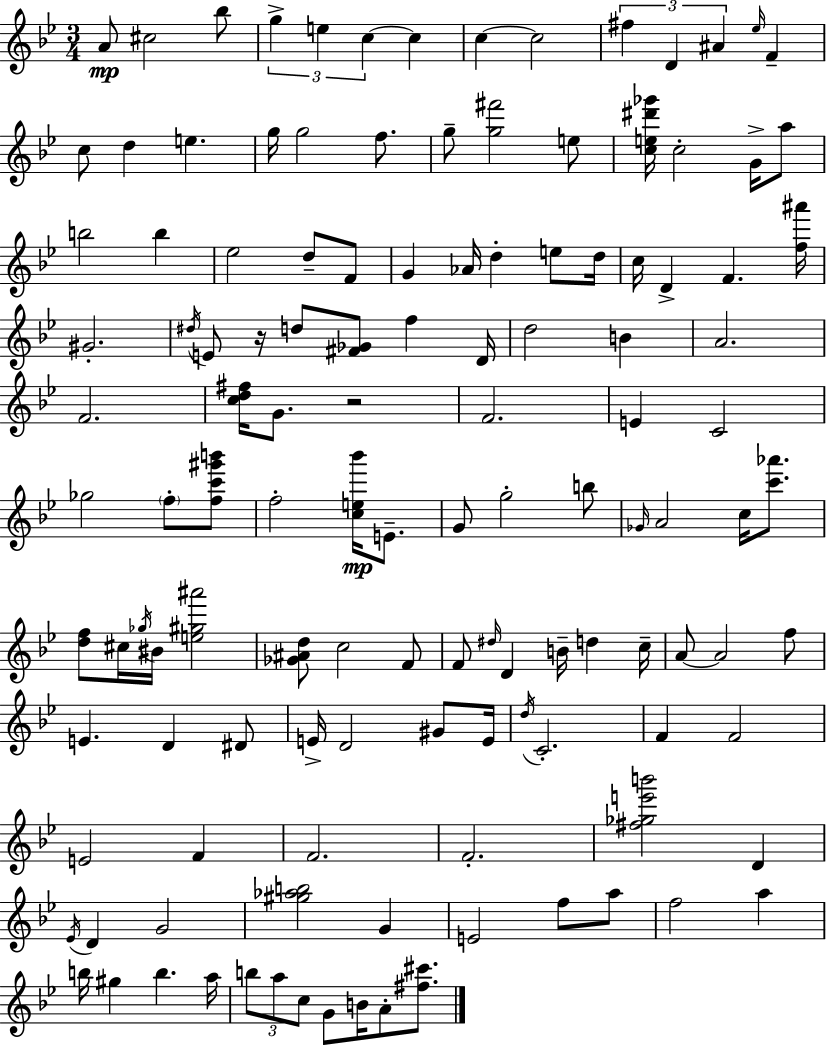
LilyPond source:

{
  \clef treble
  \numericTimeSignature
  \time 3/4
  \key g \minor
  a'8\mp cis''2 bes''8 | \tuplet 3/2 { g''4-> e''4 c''4~ } c''4 | c''4~ c''2 | \tuplet 3/2 { fis''4 d'4 ais'4 } \grace { ees''16 } f'4-- | \break c''8 d''4 e''4. | g''16 g''2 f''8. | g''8-- <g'' fis'''>2 e''8 | <c'' e'' dis''' ges'''>16 c''2-. g'16-> a''8 | \break b''2 b''4 | ees''2 d''8-- f'8 | g'4 aes'16 d''4-. e''8 d''16 | c''16 d'4-> f'4. <f'' ais'''>16 | \break gis'2.-. | \acciaccatura { dis''16 } e'8 r16 d''8 <fis' ges'>8 f''4 d'16 | d''2 b'4 | a'2. | \break f'2. | <c'' d'' fis''>16 g'8. r2 | f'2. | e'4 c'2 | \break ges''2 \parenthesize f''8-. <f'' c''' gis''' b'''>8 | f''2-. <c'' e'' bes'''>16\mp e'8.-- | g'8 g''2-. b''8 | \grace { ges'16 } a'2 c''16 <c''' aes'''>8. | \break <d'' f''>8 cis''16 \acciaccatura { ges''16 } bis'16 <e'' gis'' ais'''>2 | <ges' ais' d''>8 c''2 f'8 | f'8 \grace { dis''16 } d'4 b'16-- d''4 c''16-- | a'8~ a'2 f''8 | \break e'4. d'4 dis'8 | e'16-> d'2 gis'8 e'16 | \acciaccatura { d''16 } c'2.-. | f'4 f'2 | \break e'2 f'4 | f'2. | f'2.-. | <fis'' ges'' e''' b'''>2 d'4 | \break \acciaccatura { ees'16 } d'4 g'2 | <gis'' aes'' b''>2 g'4 | e'2 f''8 a''8 | f''2 a''4 | \break b''16 gis''4 b''4. a''16 | \tuplet 3/2 { b''8 a''8 c''8 } g'8 b'16 a'8-. <fis'' cis'''>8. | \bar "|."
}